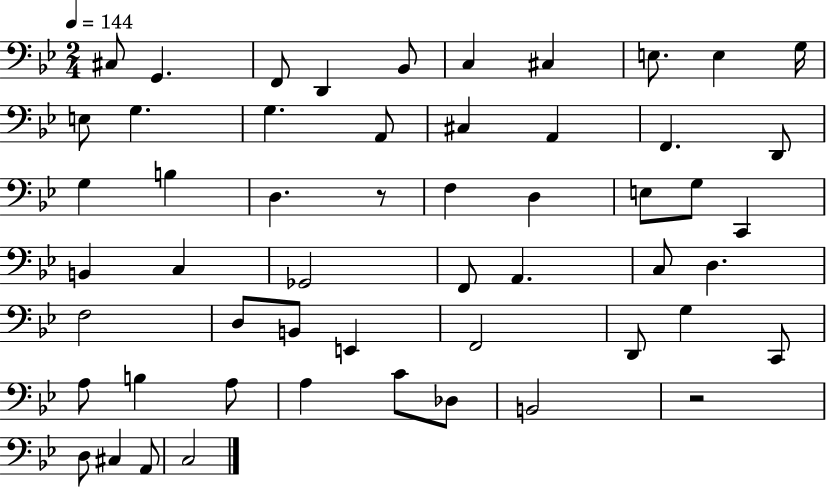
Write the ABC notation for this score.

X:1
T:
M:2/4
L:1/8
Q:1/4=144
K:Bb clef=bass
^C, G,,3 | F,, D,,2 B,, | C,2 ^C,2 | =E,3/2 =E,2 G,/2 |
=E, G,3 | G,3 A,, | ^C,2 A,,2 | F,,3 D,, |
G,2 =B,2 | D,3 z | F,2 D,2 | =E, G, C,,2 |
=B,,2 C,2 | _G,,4 | F,, A,,3 | C, D,3 |
F,4 | D, =B,, =E,,2 | F,,4 | D,, G,2 C,, |
A, =B,2 A, | A,2 C _D, | =B,,4 | z4 |
D, ^C,2 A,, | C,4 |]